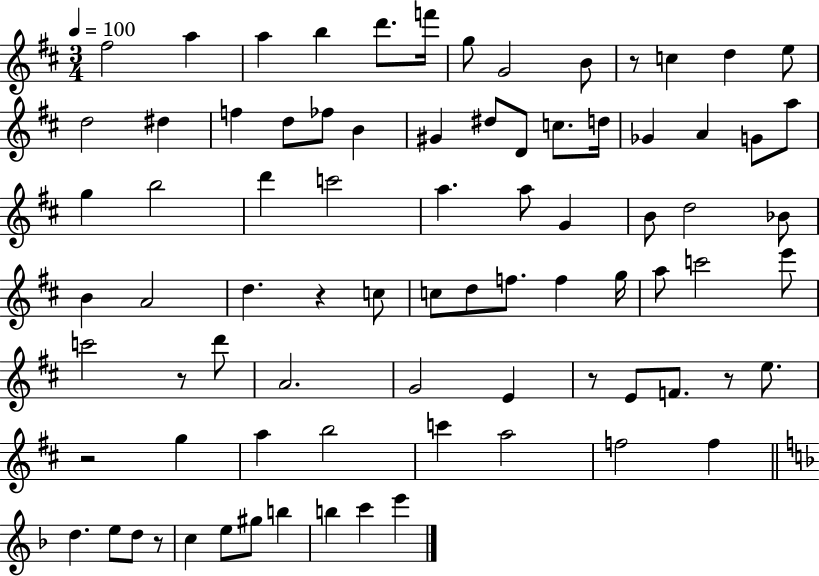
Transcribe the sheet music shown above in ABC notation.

X:1
T:
M:3/4
L:1/8
Q:1/4=100
K:D
f4 a2 | a2 b2 d'3/2 =f'/2 | g G4 B | z =c2 d2 e |
d4 ^d2 | =f2 d _f B2 | ^G2 ^d =D =c3/2 =d/2 | _G2 A2 =G a |
g2 b4 | d'2 =c'4 | a3 a G2 | B d4 _B |
B2 A4 | d3 z2 =c | =c d =f3/2 =f2 g/2 | a =c'4 e' |
=c'4 z d' | A6 | G4 E2 | z E =F3/2 z e3/2 |
z4 g2 | a2 b4 | =c'2 a4 | =f4 =f2 ||
K:F
d3 e d z | c2 e ^g =b2 | =b2 c'2 e'2 |]